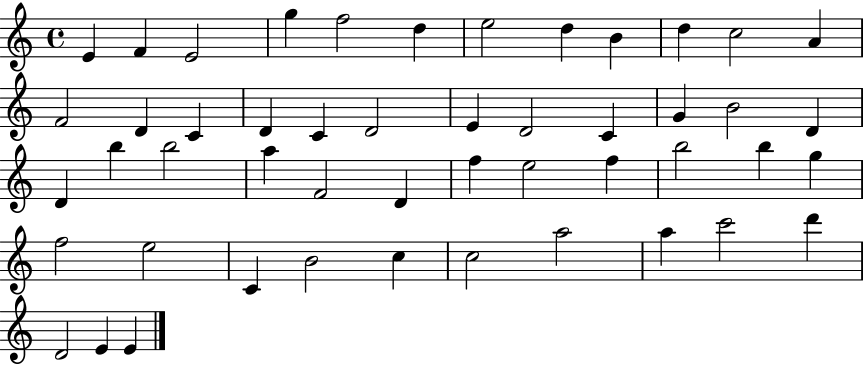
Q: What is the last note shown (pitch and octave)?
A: E4